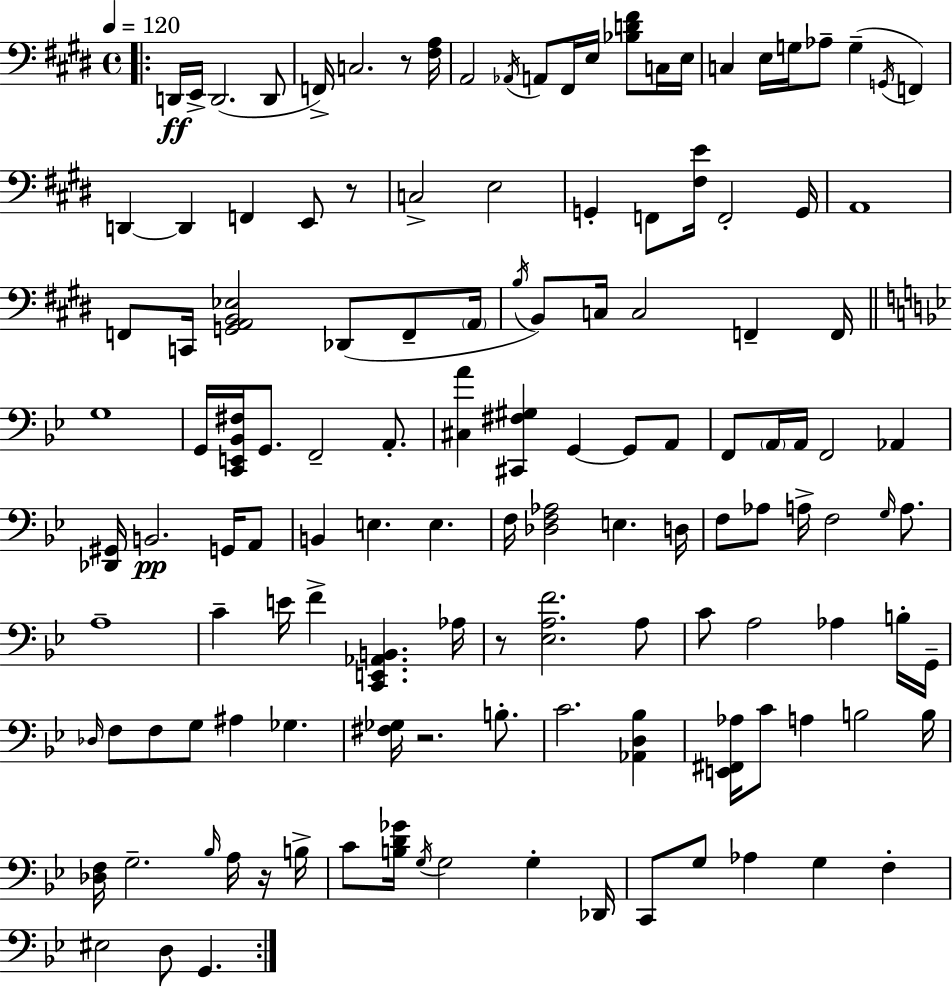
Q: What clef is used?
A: bass